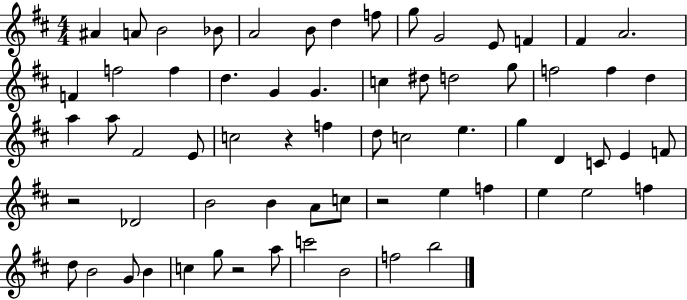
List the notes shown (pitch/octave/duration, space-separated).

A#4/q A4/e B4/h Bb4/e A4/h B4/e D5/q F5/e G5/e G4/h E4/e F4/q F#4/q A4/h. F4/q F5/h F5/q D5/q. G4/q G4/q. C5/q D#5/e D5/h G5/e F5/h F5/q D5/q A5/q A5/e F#4/h E4/e C5/h R/q F5/q D5/e C5/h E5/q. G5/q D4/q C4/e E4/q F4/e R/h Db4/h B4/h B4/q A4/e C5/e R/h E5/q F5/q E5/q E5/h F5/q D5/e B4/h G4/e B4/q C5/q G5/e R/h A5/e C6/h B4/h F5/h B5/h